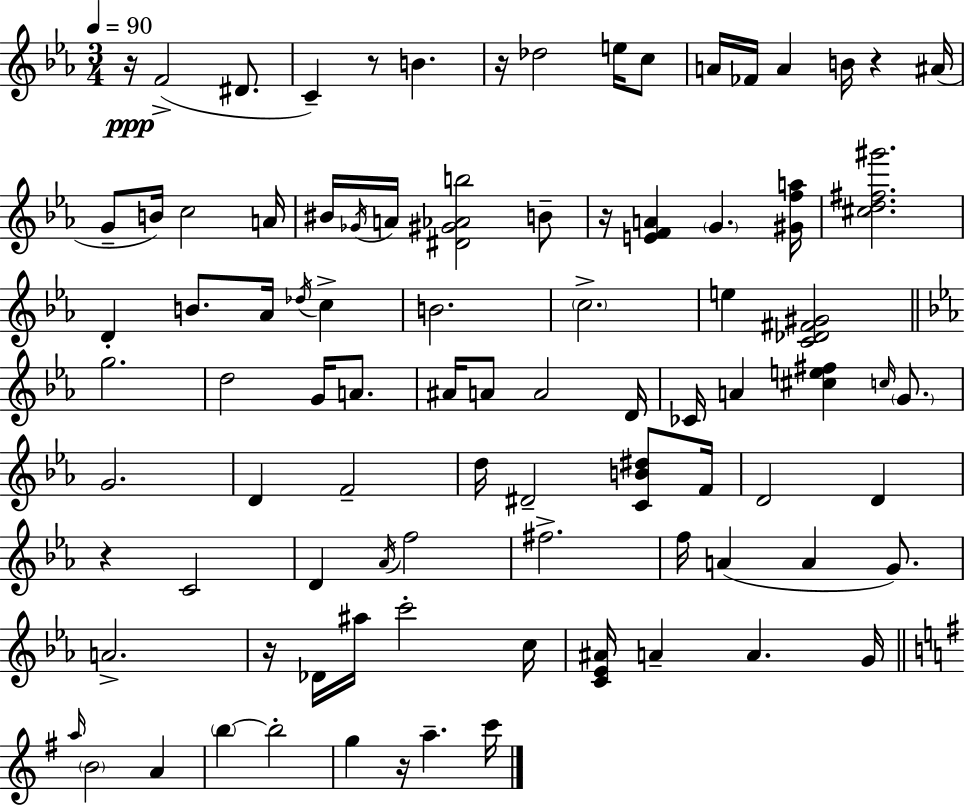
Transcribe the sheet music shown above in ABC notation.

X:1
T:
M:3/4
L:1/8
Q:1/4=90
K:Cm
!ppp!z/2 (!accent!F4 ^D3/2 | !tenuto!C2) z =B3 | z/2 _d4 =e/2 c | =A/2 _F/2 =A2 =B/2 z2 (^A/2 |
!tenuto!G =B/2) c4 =A/2 | ^B/2 {/_G/2} =A/2 [^D^G_A=b]4 !tenuto!=B | z/2 [=EF=A]2 G3 [^Gf=a]/2 | [^cd^f^g']6 |
.D2 =B3/2 A/2 {/_d/2} !accent!c2 | =B6 | !accent!c6 | =e2 [C_D^F^G]4 ||
K:Cm
g6 | d4 G/2 =A3/2 | ^A/2 =A =A4 D/2 | _C/2 =A2 [^c=e^f]2 {=c/2} G3/2 |
G6 | D2 !tenuto!F4 | d/2 !tenuto!^D4 [C=B^d] F/2 | D4 D2 |
z2 C4 | D2 {/A/2} f4 | !accent!^f6 | f/2 (=A2 =A2 G3/2) |
!accent!=A6 | z/2 _D/2 ^a/2 .c'4 c/2 | [CE^A]/2 !tenuto!=A2 =A3 G/2 ||
K:G
{a/2} B4 A2 | b2- .b4 | g2 z/2 !tenuto!a3 c'/2 |]